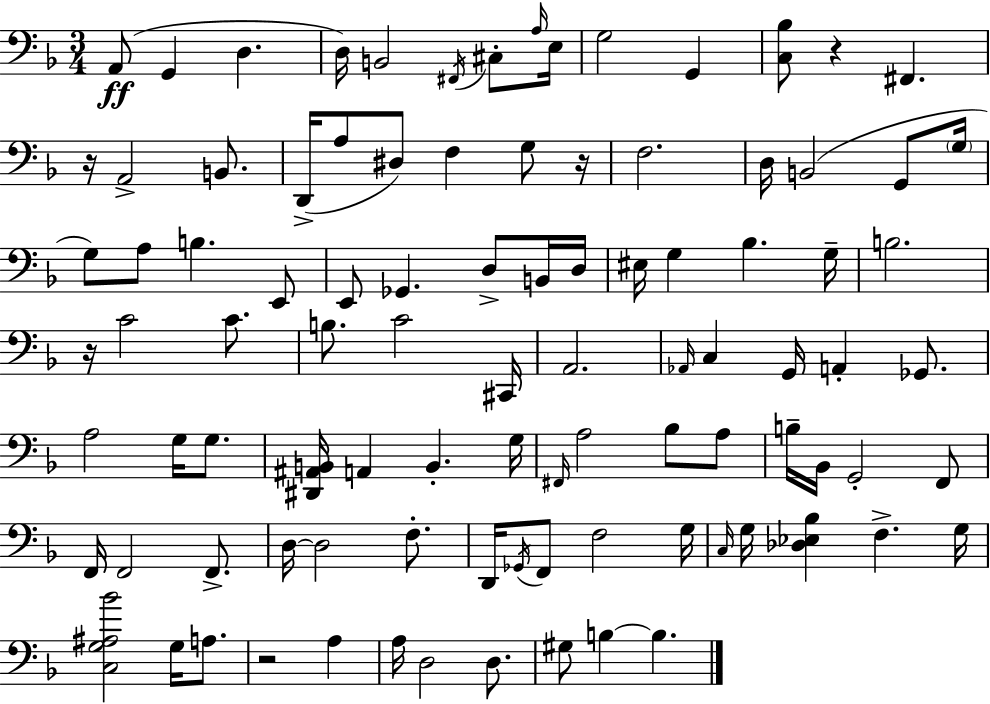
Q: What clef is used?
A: bass